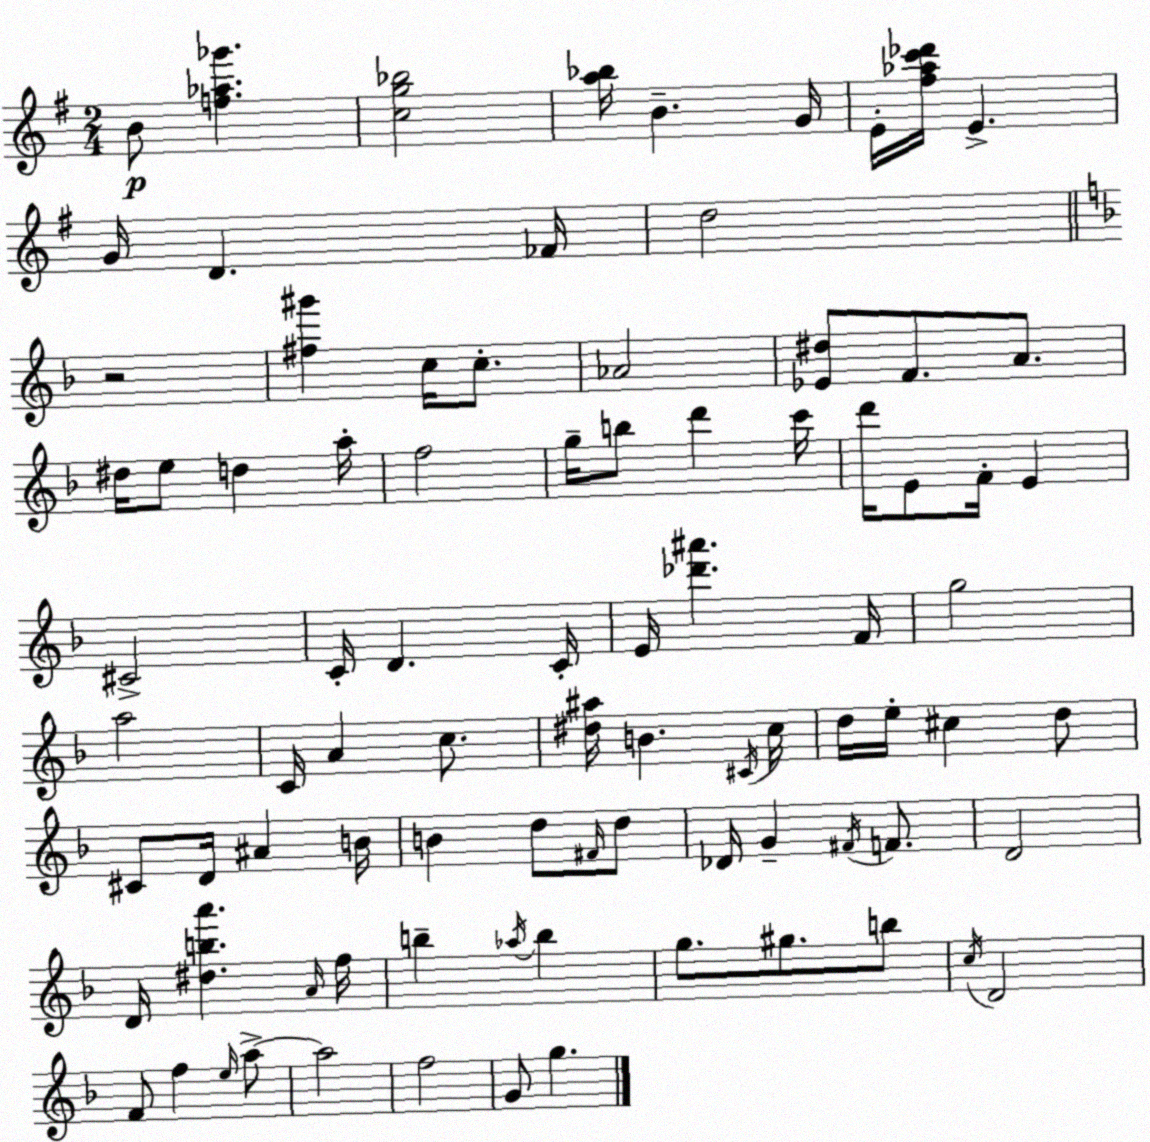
X:1
T:
M:2/4
L:1/8
K:G
!p!B [=f_a_g']3 | [cg_b]4 | [a_b]/2 !tenuto!=B3 G/2 | .E/2 [f_ac'_d']/2 !accent!E3 |
G/2 D3 _F/2 | d4 ||
K:F
z4 | [^f^g']2 c/2 .c3/2 | _A4 | [_E^d] F3/2 A3/2 |
^d/2 e =d2 .a/2 | f4 | !tenuto!g/2 =b d'2 c'/2 | d'/2 E .F/2 E2 |
!accent!^C4 | .C/2 D3 .C/2 | E/2 [_d'^a']3 F/2 | g4 |
a4 | C/2 A2 c3/2 | [^d^a]/2 =B3 {/^C/2} =c/2 | d/2 .e/2 ^c2 d |
^C D/2 ^A2 =B/2 | =B2 d {^F/2} d | _D/2 !tenuto!G2 {/^F/2} =F3/2 | D4 |
D/2 [^d=ba']3 {A/2} f/2 | !tenuto!=b2 {/_a/2} =b2 | g3/2 ^g3/2 =b | {/c/2} D4 |
F f2 {e/2} !accent!a- | a4 | f4 | G g3 |]